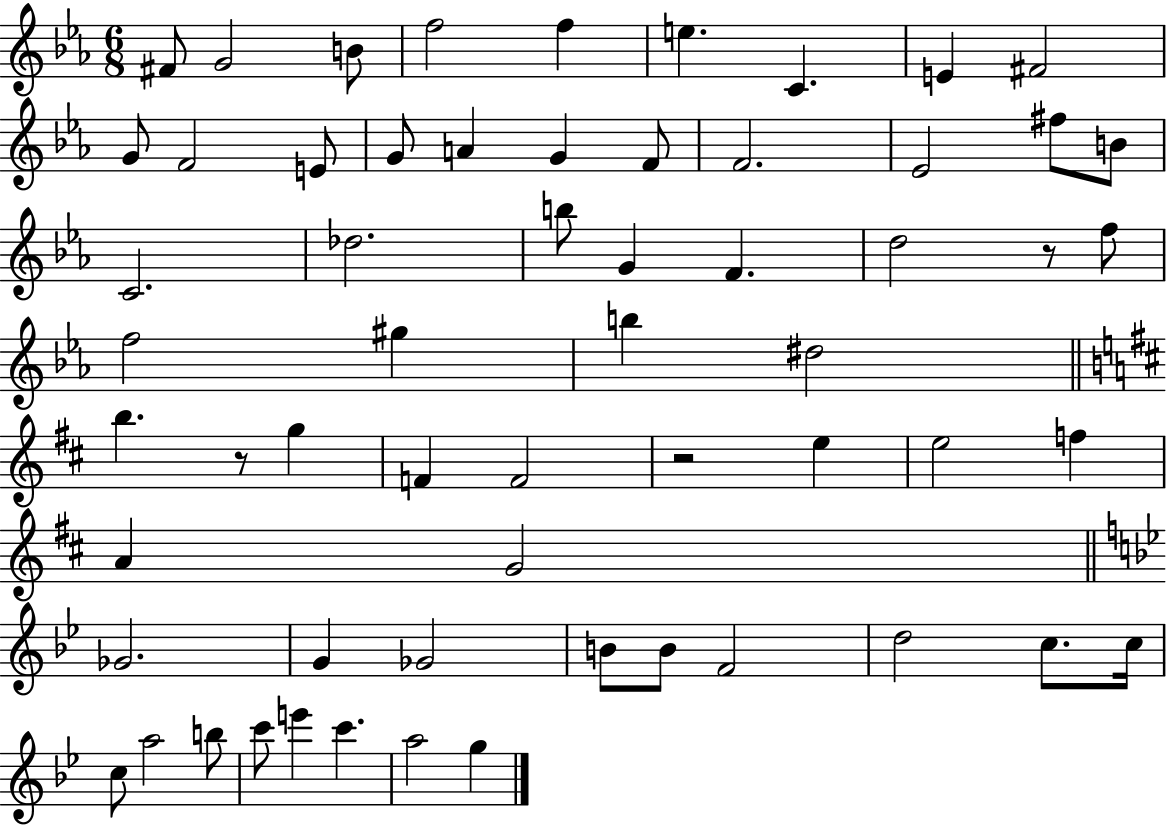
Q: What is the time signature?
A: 6/8